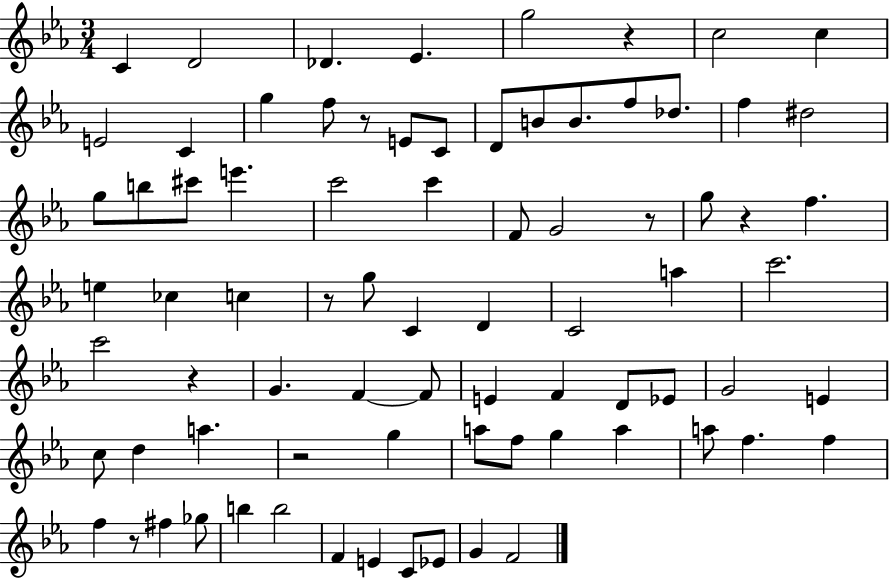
C4/q D4/h Db4/q. Eb4/q. G5/h R/q C5/h C5/q E4/h C4/q G5/q F5/e R/e E4/e C4/e D4/e B4/e B4/e. F5/e Db5/e. F5/q D#5/h G5/e B5/e C#6/e E6/q. C6/h C6/q F4/e G4/h R/e G5/e R/q F5/q. E5/q Cb5/q C5/q R/e G5/e C4/q D4/q C4/h A5/q C6/h. C6/h R/q G4/q. F4/q F4/e E4/q F4/q D4/e Eb4/e G4/h E4/q C5/e D5/q A5/q. R/h G5/q A5/e F5/e G5/q A5/q A5/e F5/q. F5/q F5/q R/e F#5/q Gb5/e B5/q B5/h F4/q E4/q C4/e Eb4/e G4/q F4/h